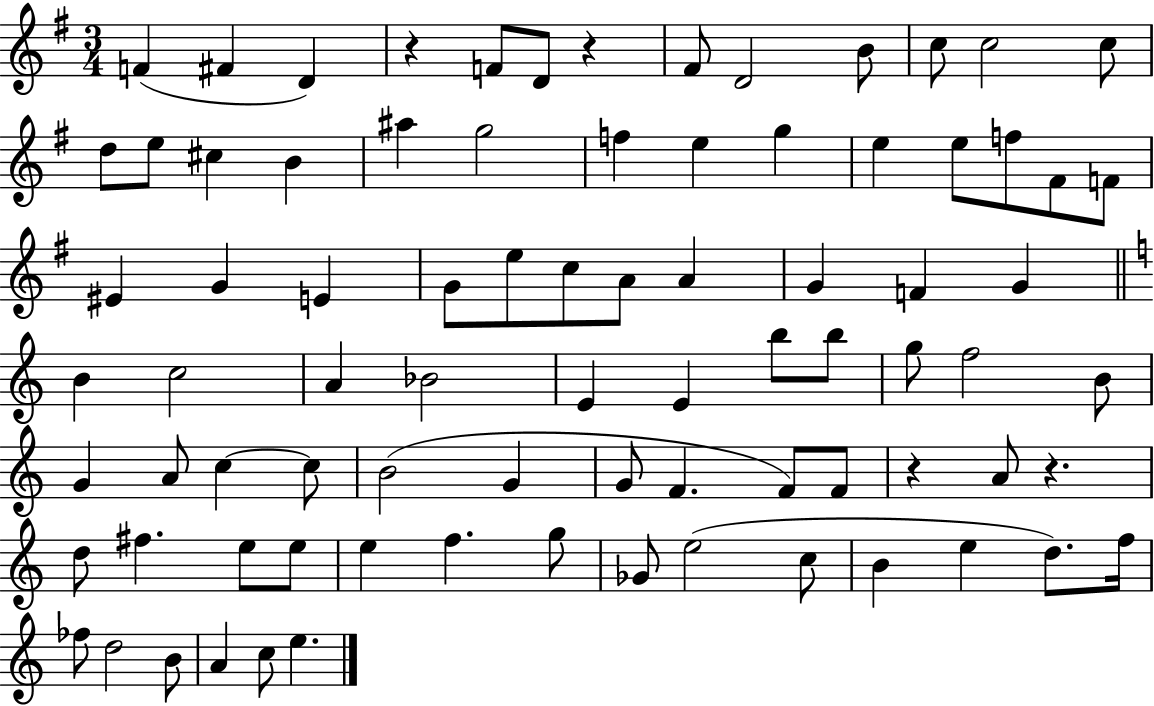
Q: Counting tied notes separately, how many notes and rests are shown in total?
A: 82